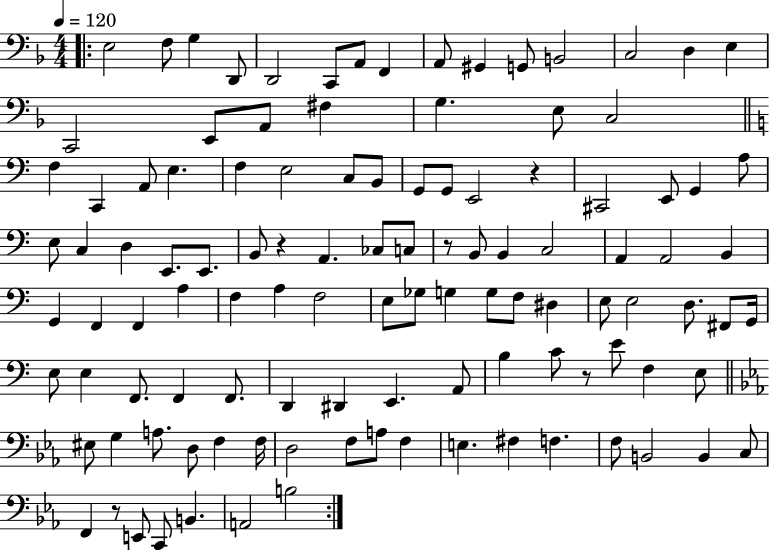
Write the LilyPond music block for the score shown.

{
  \clef bass
  \numericTimeSignature
  \time 4/4
  \key f \major
  \tempo 4 = 120
  \repeat volta 2 { \bar ".|:" e2 f8 g4 d,8 | d,2 c,8 a,8 f,4 | a,8 gis,4 g,8 b,2 | c2 d4 e4 | \break c,2 e,8 a,8 fis4 | g4. e8 c2 | \bar "||" \break \key c \major f4 c,4 a,8 e4. | f4 e2 c8 b,8 | g,8 g,8 e,2 r4 | cis,2 e,8 g,4 a8 | \break e8 c4 d4 e,8. e,8. | b,8 r4 a,4. ces8 c8 | r8 b,8 b,4 c2 | a,4 a,2 b,4 | \break g,4 f,4 f,4 a4 | f4 a4 f2 | e8 ges8 g4 g8 f8 dis4 | e8 e2 d8. fis,8 g,16 | \break e8 e4 f,8. f,4 f,8. | d,4 dis,4 e,4. a,8 | b4 c'8 r8 e'8 f4 e8 | \bar "||" \break \key ees \major eis8 g4 a8. d8 f4 f16 | d2 f8 a8 f4 | e4. fis4 f4. | f8 b,2 b,4 c8 | \break f,4 r8 e,8 c,8 b,4. | a,2 b2 | }
}